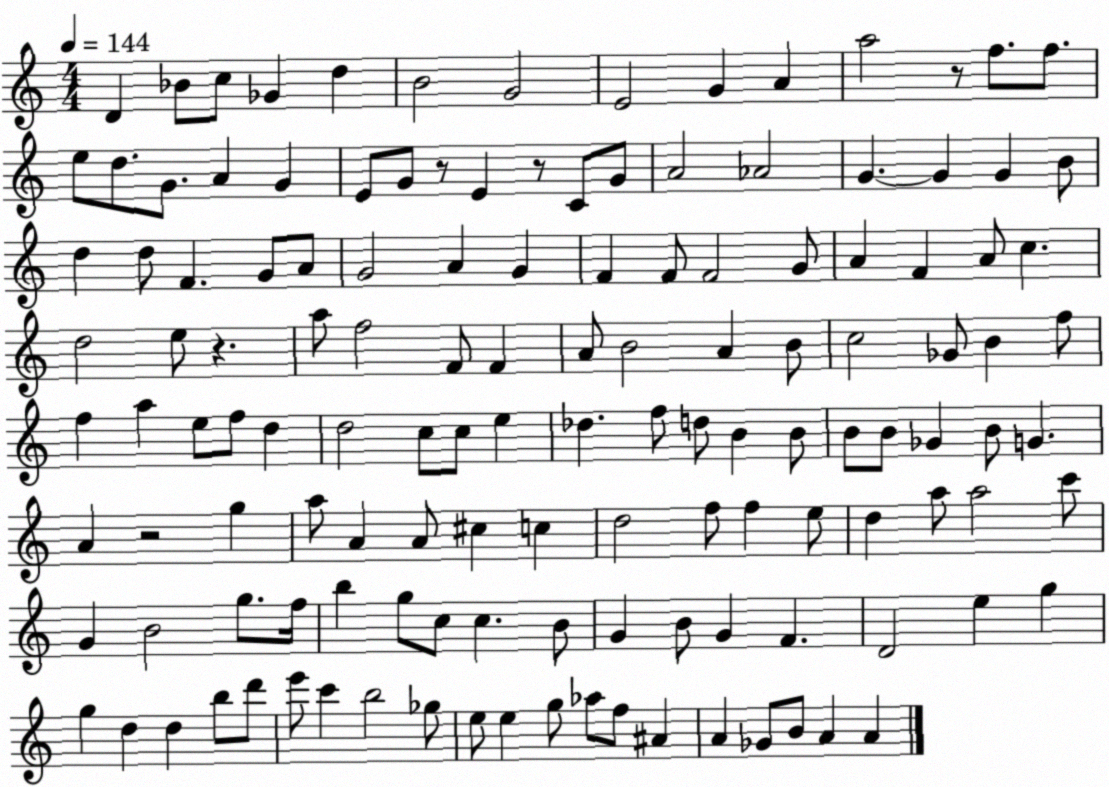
X:1
T:
M:4/4
L:1/8
Q:1/4=144
K:C
D2 _B c _G2 d2 | B4 G4 | E4 G2 A2 | a4 z f3/2 f3/2 |
e d3/2 G3/2 A2 G2 | E G z E2 z C G | A4 _A4 | G3- G2 G2 B |
d2 d F3 G A | G4 A2 G2 | F2 F F4 G | A2 F2 A c3 |
d4 e z3 | a f4 F F2 | A B4 A2 B | c4 _G B2 f |
f2 a2 e f d2 | d4 c c e2 | _d3 f =d B2 B | B B _G2 B =G3 |
A2 z4 g2 | a A2 A ^c2 =c2 | d4 f f2 e | d2 a a4 c' |
G2 B4 g3/2 f/2 | b2 g c c3 B | G2 B G2 F3 | D4 e2 g2 |
g2 d2 d2 b d' | e' c'2 b4 _g | e e2 g _a f ^A2 | A2 _G B A2 A2 |]